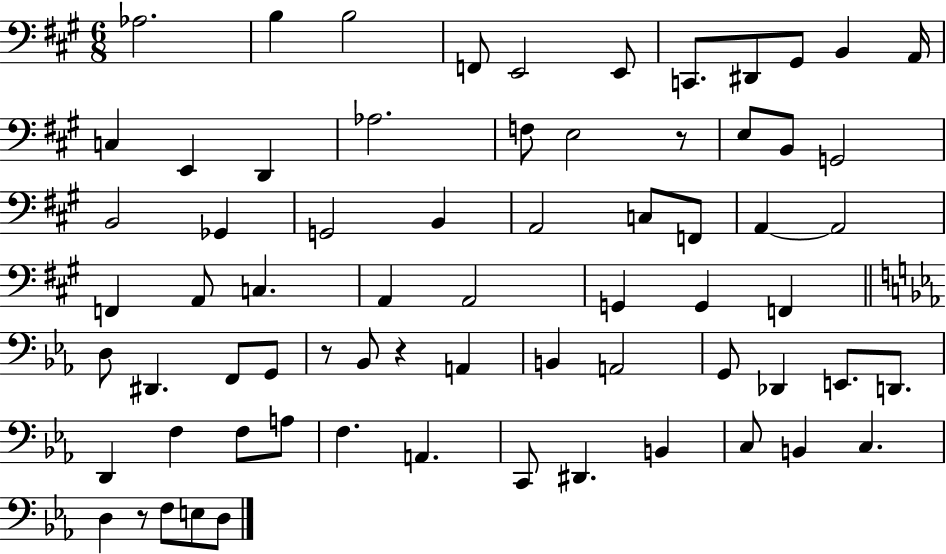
X:1
T:
M:6/8
L:1/8
K:A clef=bass
_A,6 | B,2 B,4 | =F,, E,,4 E,, | =C,,3/2 ^D,, G,, B,,2 A,,/2 |
=C,2 E,,2 D,,2 | _A,6 | =F, E,4 z | E, B,, =G,,4 |
B,,4 _G,,2 | =G,,4 B,,2 | A,,4 =C, =F,, | A,,2- A,,4 |
=F,,2 A,, =C,3 | A,,2 A,,4 | =G,,2 =G,,2 =F,,2 ||
K:Cm clef=bass
D, ^D,,3 F,, G,, | z B,, z2 =A,,2 | =B,,2 =A,,4 | G,, _D,,2 =E,,3/2 =D,,3/2 |
D,,2 F,2 F, =A, | F,3 =A,,3 | C,, ^D,,3 =B,,2 | C, =B,,2 C,3 |
D,2 z F, =E, D, |]